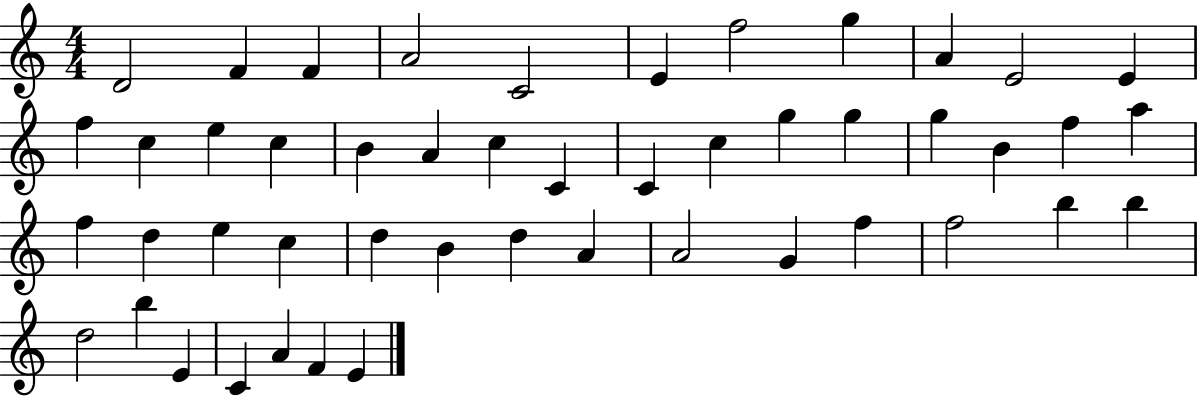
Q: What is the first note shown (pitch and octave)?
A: D4